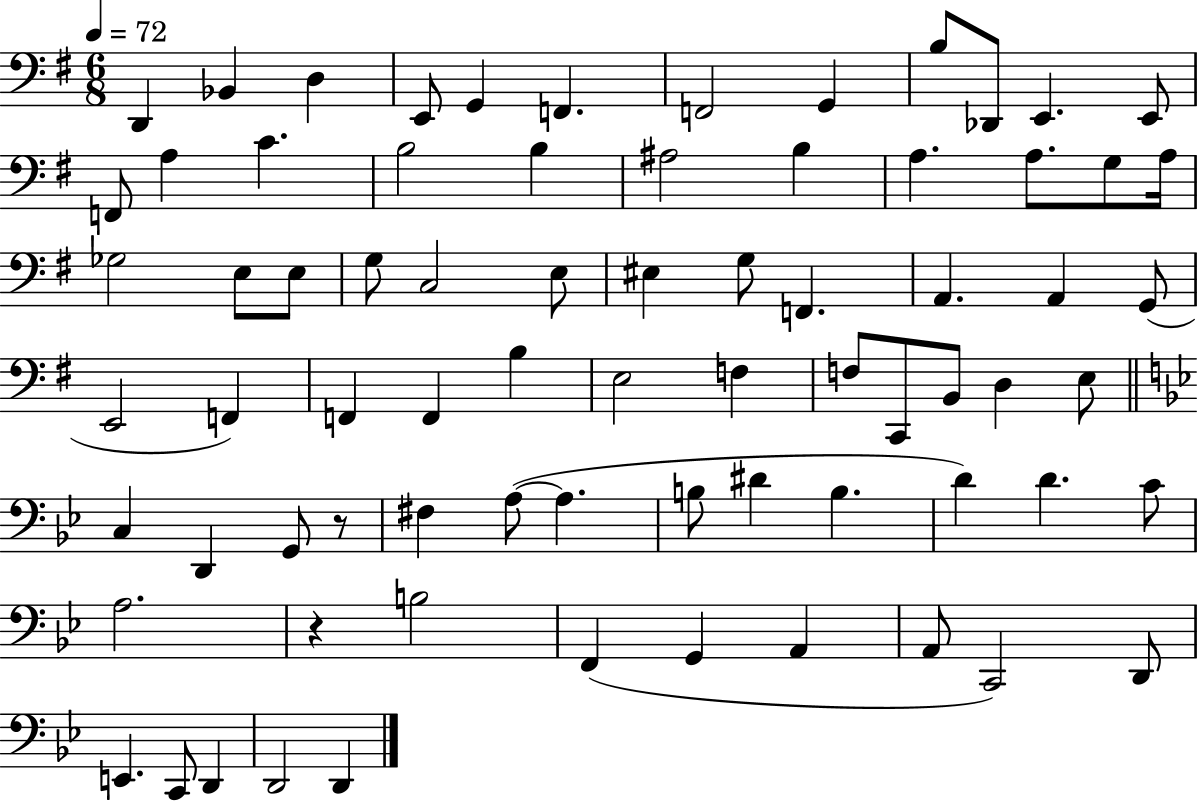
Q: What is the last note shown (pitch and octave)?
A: D2